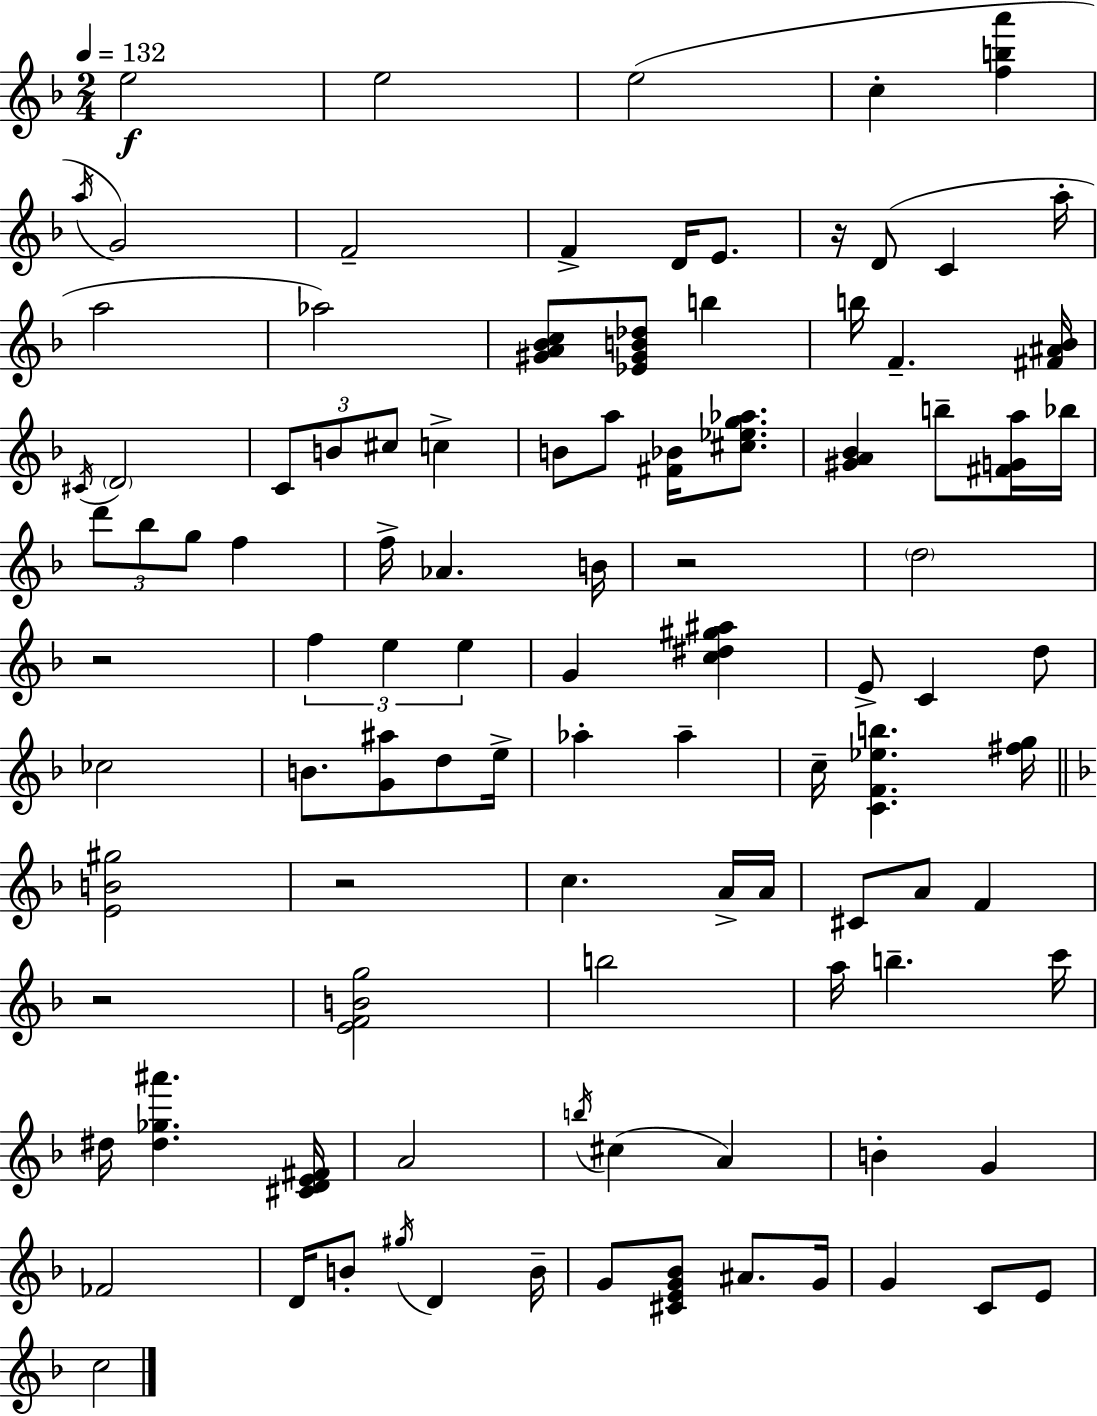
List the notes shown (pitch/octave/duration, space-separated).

E5/h E5/h E5/h C5/q [F5,B5,A6]/q {A5/s} G4/h F4/h F4/q D4/s E4/e. R/s D4/e C4/q A5/s A5/h Ab5/h [G#4,A4,Bb4,C5]/e [Eb4,G#4,B4,Db5]/e B5/q B5/s F4/q. [F#4,A#4,Bb4]/s {C#4/s} D4/h 3(C4/e B4/e C#5/e) C5/q B4/e A5/e [F#4,Bb4]/s [C#5,Eb5,G5,Ab5]/e. [G#4,A4,Bb4]/q B5/e [F#4,G4,A5]/s Bb5/s 3(D6/e Bb5/e G5/e) F5/q F5/s Ab4/q. B4/s R/h D5/h R/h 3(F5/q E5/q E5/q) G4/q [C5,D#5,G#5,A#5]/q E4/e C4/q D5/e Cb5/h B4/e. [G4,A#5]/e D5/e E5/s Ab5/q Ab5/q C5/s [C4,F4,Eb5,B5]/q. [F#5,G5]/s [E4,B4,G#5]/h R/h C5/q. A4/s A4/s C#4/e A4/e F4/q R/h [E4,F4,B4,G5]/h B5/h A5/s B5/q. C6/s D#5/s [D#5,Gb5,A#6]/q. [C#4,D4,E4,F#4]/s A4/h {B5/s} C#5/q A4/q B4/q G4/q Fb4/h D4/s B4/e {G#5/s} D4/q B4/s G4/e [C#4,E4,G4,Bb4]/e A#4/e. G4/s G4/q C4/e E4/e C5/h